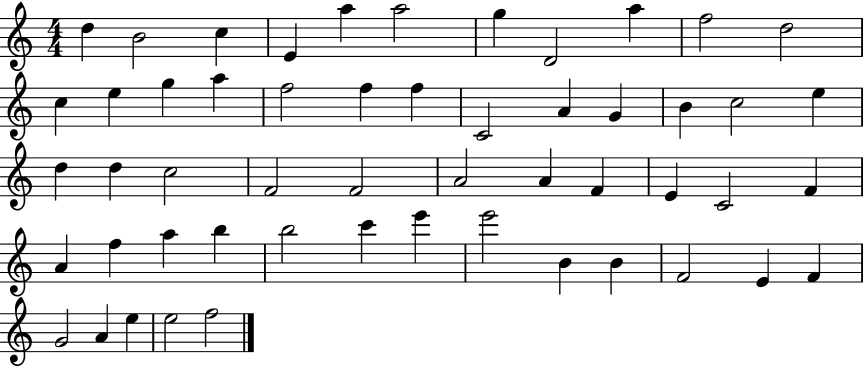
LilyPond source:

{
  \clef treble
  \numericTimeSignature
  \time 4/4
  \key c \major
  d''4 b'2 c''4 | e'4 a''4 a''2 | g''4 d'2 a''4 | f''2 d''2 | \break c''4 e''4 g''4 a''4 | f''2 f''4 f''4 | c'2 a'4 g'4 | b'4 c''2 e''4 | \break d''4 d''4 c''2 | f'2 f'2 | a'2 a'4 f'4 | e'4 c'2 f'4 | \break a'4 f''4 a''4 b''4 | b''2 c'''4 e'''4 | e'''2 b'4 b'4 | f'2 e'4 f'4 | \break g'2 a'4 e''4 | e''2 f''2 | \bar "|."
}